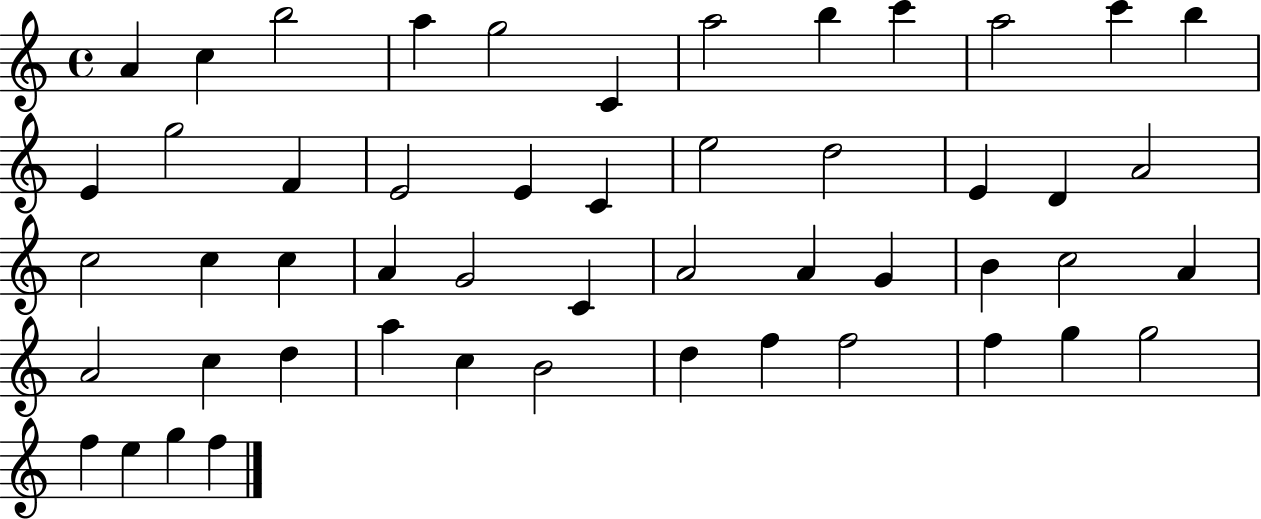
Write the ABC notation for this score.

X:1
T:
M:C
L:1/8
K:C
A2 c2 b4 | a2 g4 C2 | a4 b2 c'2 | a4 c'2 b2 |
E2 g4 F2 | E4 E2 C2 | e4 d4 | E2 D2 A4 |
c4 c2 c2 | A2 G4 C2 | A4 A2 G2 | B2 c4 A2 |
A4 c2 d2 | a2 c2 B4 | d2 f2 f4 | f2 g2 g4 |
f2 e2 g2 f2 |]